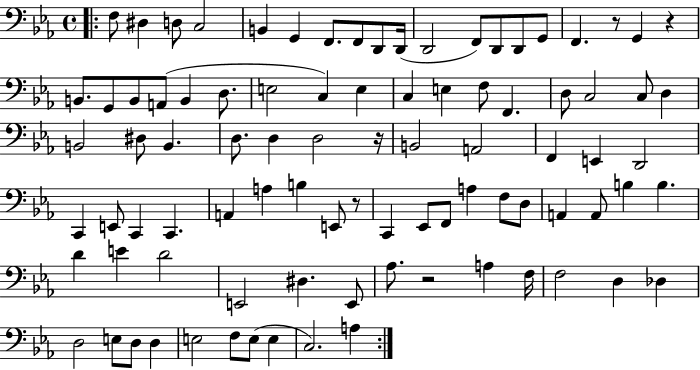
{
  \clef bass
  \time 4/4
  \defaultTimeSignature
  \key ees \major
  \repeat volta 2 { \bar ".|:" f8 dis4 d8 c2 | b,4 g,4 f,8. f,8 d,8 d,16( | d,2 f,8) d,8 d,8 g,8 | f,4. r8 g,4 r4 | \break b,8. g,8 b,8 a,8( b,4 d8. | e2 c4) e4 | c4 e4 f8 f,4. | d8 c2 c8 d4 | \break b,2 dis8 b,4. | d8. d4 d2 r16 | b,2 a,2 | f,4 e,4 d,2 | \break c,4 e,8 c,4 c,4. | a,4 a4 b4 e,8 r8 | c,4 ees,8 f,8 a4 f8 d8 | a,4 a,8 b4 b4. | \break d'4 e'4 d'2 | e,2 dis4. e,8 | aes8. r2 a4 f16 | f2 d4 des4 | \break d2 e8 d8 d4 | e2 f8 e8( e4 | c2.) a4 | }
}